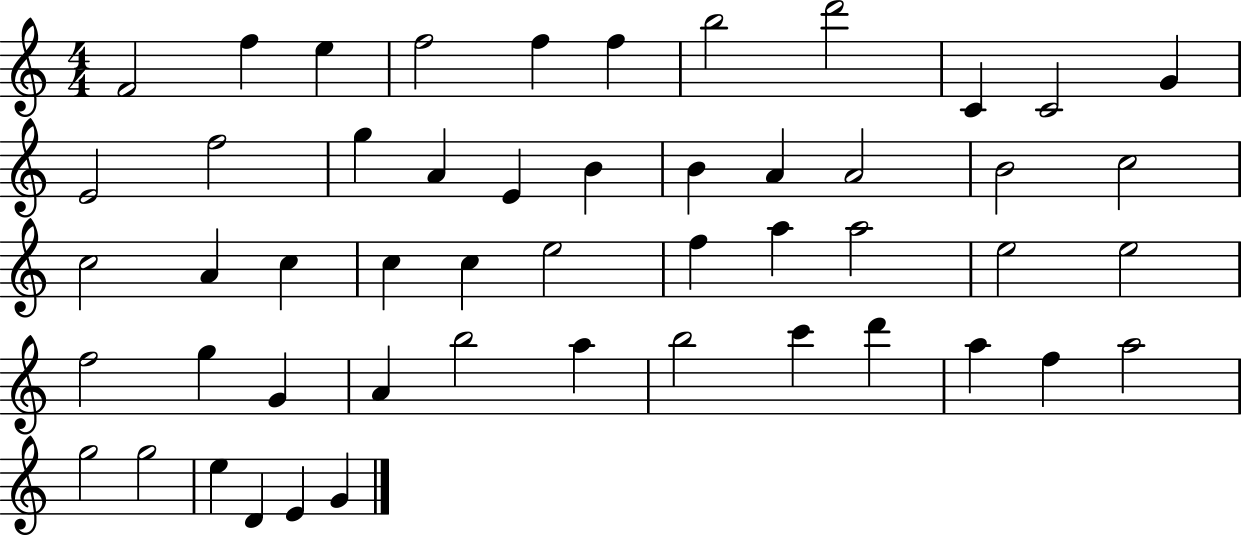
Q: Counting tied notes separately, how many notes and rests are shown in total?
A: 51